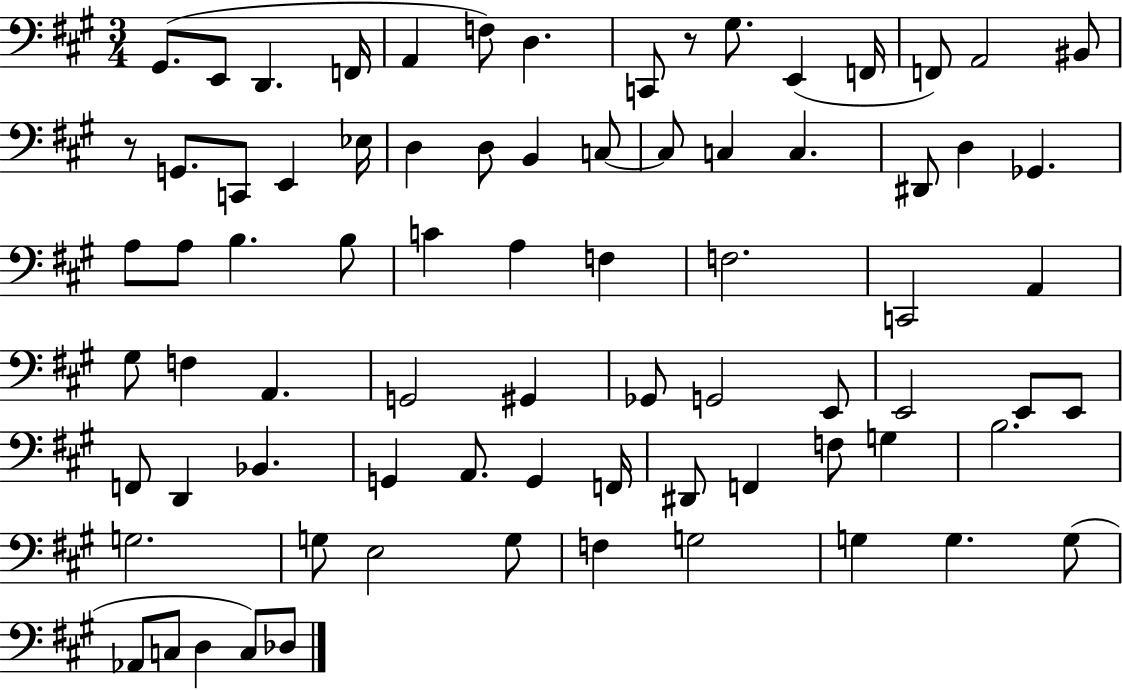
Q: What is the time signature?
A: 3/4